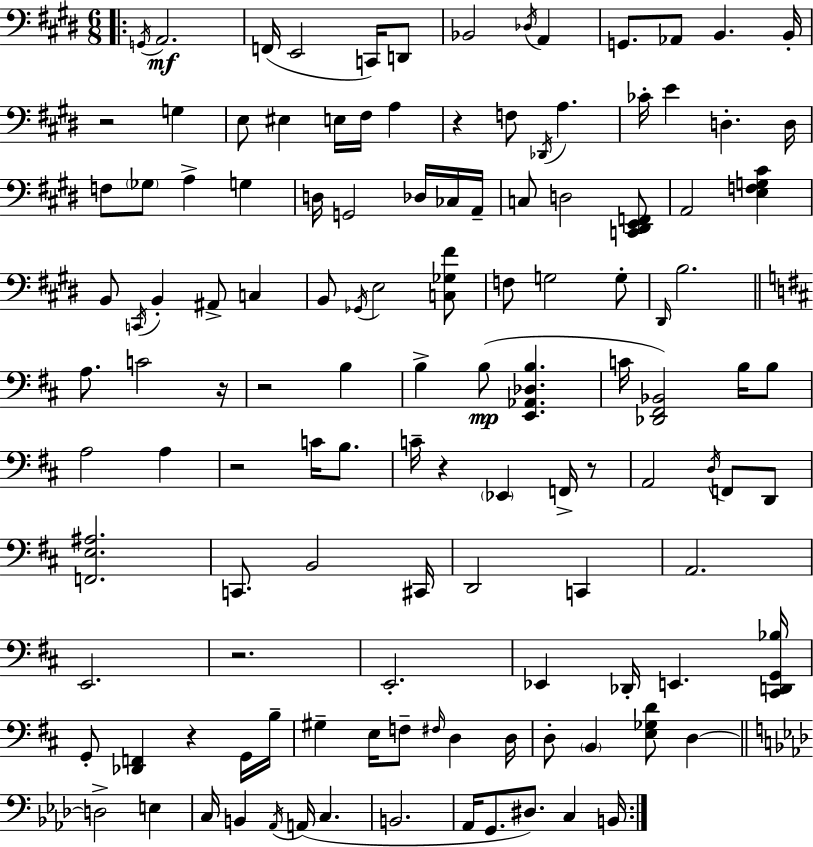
{G2/s} A2/h. F2/s E2/h C2/s D2/e Bb2/h {Db3/s} A2/q G2/e. Ab2/e B2/q. B2/s R/h G3/q E3/e E#3/q E3/s F#3/s A3/q R/q F3/e {Db2/s} A3/q. Cb4/s E4/q D3/q. D3/s F3/e Gb3/e A3/q G3/q D3/s G2/h Db3/s Cb3/s A2/s C3/e D3/h [C2,D#2,E2,F2]/e A2/h [E3,F3,G3,C#4]/q B2/e {C2/s} B2/q A#2/e C3/q B2/e {Gb2/s} E3/h [C3,Gb3,F#4]/e F3/e G3/h G3/e {D#2/s} B3/h. A3/e. C4/h R/s R/h B3/q B3/q B3/e [E2,Ab2,Db3,B3]/q. C4/s [Db2,F#2,Bb2]/h B3/s B3/e A3/h A3/q R/h C4/s B3/e. C4/s R/q Eb2/q F2/s R/e A2/h {D3/s} F2/e D2/e [F2,E3,A#3]/h. C2/e. B2/h C#2/s D2/h C2/q A2/h. E2/h. R/h. E2/h. Eb2/q Db2/s E2/q. [C#2,D2,G2,Bb3]/s G2/e [Db2,F2]/q R/q G2/s B3/s G#3/q E3/s F3/e {F#3/s} D3/q D3/s D3/e B2/q [E3,Gb3,D4]/e D3/q D3/h E3/q C3/s B2/q {Ab2/s} A2/s C3/q. B2/h. Ab2/s G2/e. D#3/e. C3/q B2/s